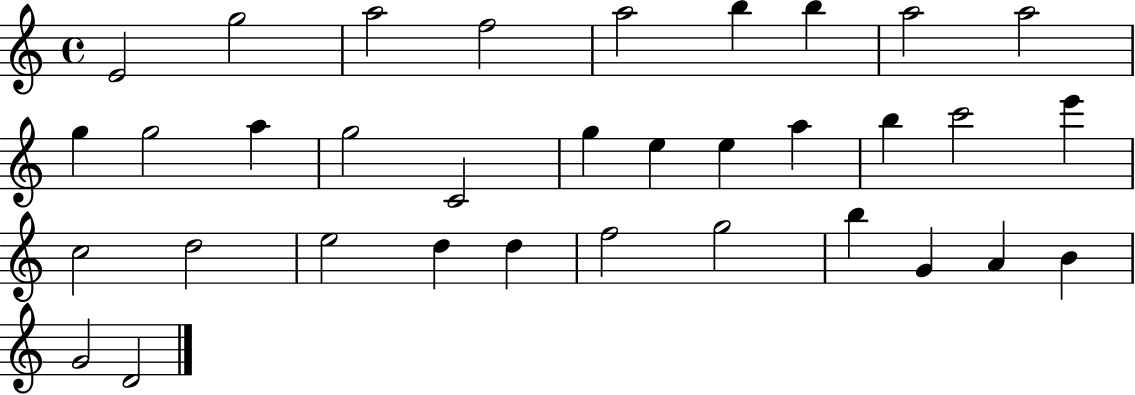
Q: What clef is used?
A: treble